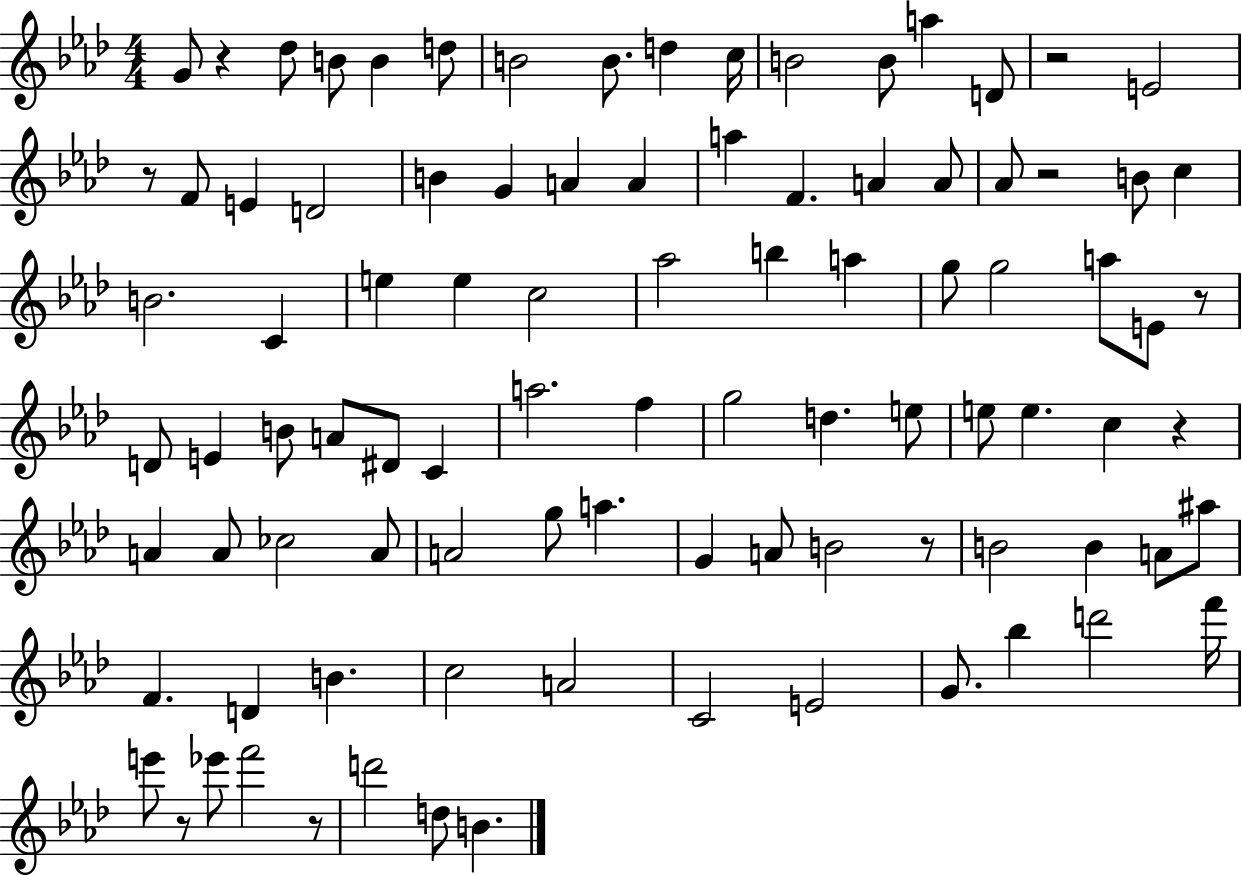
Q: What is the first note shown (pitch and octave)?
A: G4